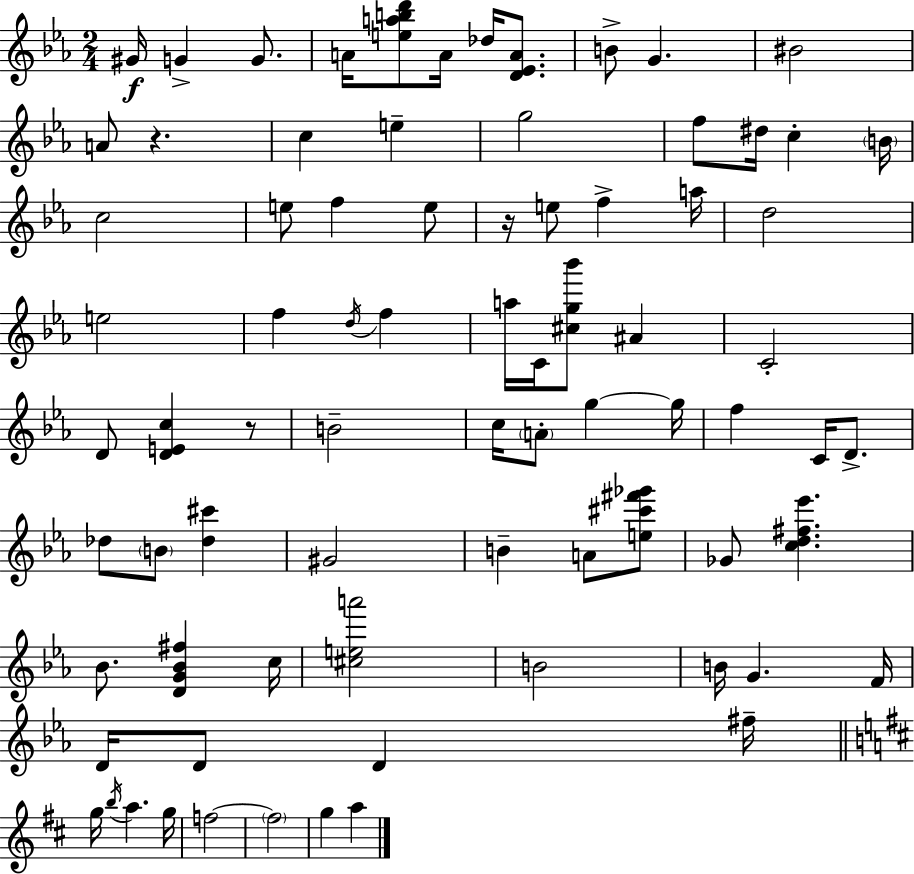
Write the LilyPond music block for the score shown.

{
  \clef treble
  \numericTimeSignature
  \time 2/4
  \key ees \major
  gis'16\f g'4-> g'8. | a'16 <e'' a'' b'' d'''>8 a'16 des''16 <d' ees' a'>8. | b'8-> g'4. | bis'2 | \break a'8 r4. | c''4 e''4-- | g''2 | f''8 dis''16 c''4-. \parenthesize b'16 | \break c''2 | e''8 f''4 e''8 | r16 e''8 f''4-> a''16 | d''2 | \break e''2 | f''4 \acciaccatura { d''16 } f''4 | a''16 c'16 <cis'' g'' bes'''>8 ais'4 | c'2-. | \break d'8 <d' e' c''>4 r8 | b'2-- | c''16 \parenthesize a'8-. g''4~ g''16 | f''4 c'16 d'8.-> | \break des''8 \parenthesize b'8 <des'' cis'''>4 | gis'2 | b'4-- a'8 <e'' cis''' fis''' ges'''>8 | ges'8 <c'' d'' fis'' ees'''>4. | \break bes'8. <d' g' bes' fis''>4 c''16 | <cis'' e'' a'''>2 | b'2 | b'16 g'4. f'16 | \break d'16 d'8 d'4 fis''16-- | \bar "||" \break \key d \major g''16 \acciaccatura { b''16 } a''4. g''16 | f''2~ | \parenthesize f''2 | g''4 a''4 | \break \bar "|."
}